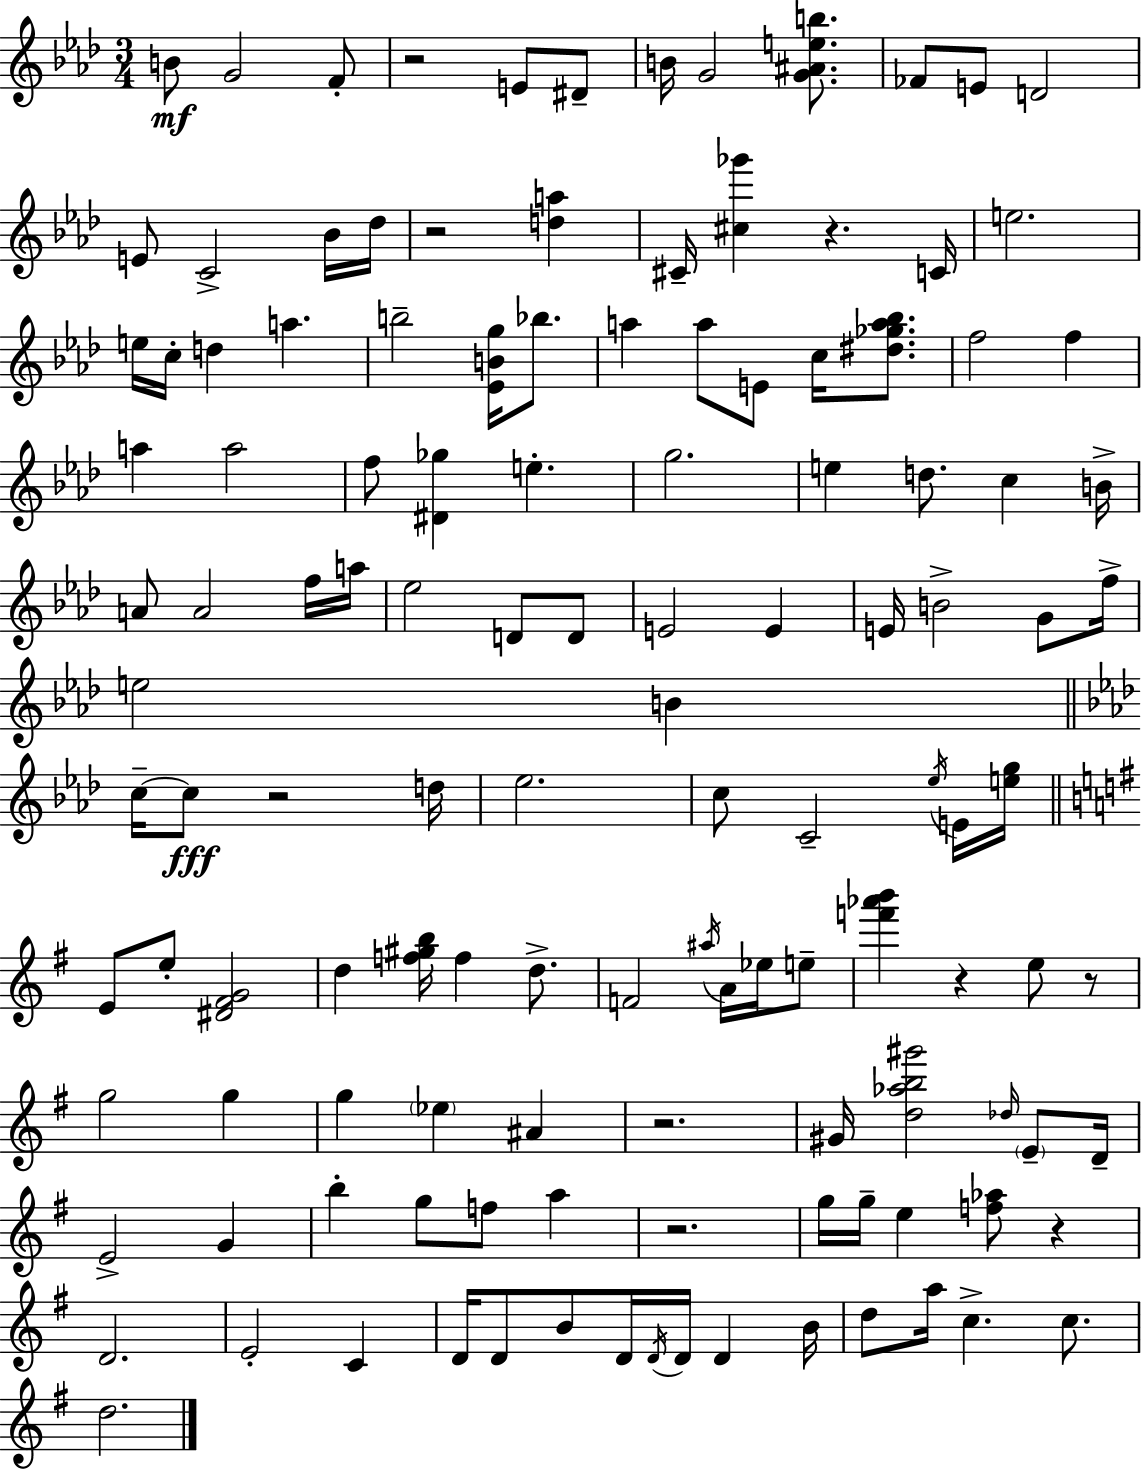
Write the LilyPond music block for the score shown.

{
  \clef treble
  \numericTimeSignature
  \time 3/4
  \key f \minor
  b'8\mf g'2 f'8-. | r2 e'8 dis'8-- | b'16 g'2 <g' ais' e'' b''>8. | fes'8 e'8 d'2 | \break e'8 c'2-> bes'16 des''16 | r2 <d'' a''>4 | cis'16-- <cis'' ges'''>4 r4. c'16 | e''2. | \break e''16 c''16-. d''4 a''4. | b''2-- <ees' b' g''>16 bes''8. | a''4 a''8 e'8 c''16 <dis'' ges'' a'' bes''>8. | f''2 f''4 | \break a''4 a''2 | f''8 <dis' ges''>4 e''4.-. | g''2. | e''4 d''8. c''4 b'16-> | \break a'8 a'2 f''16 a''16 | ees''2 d'8 d'8 | e'2 e'4 | e'16 b'2-> g'8 f''16-> | \break e''2 b'4 | \bar "||" \break \key aes \major c''16--~ c''8\fff r2 d''16 | ees''2. | c''8 c'2-- \acciaccatura { ees''16 } e'16 <e'' g''>16 | \bar "||" \break \key e \minor e'8 e''8-. <dis' fis' g'>2 | d''4 <f'' gis'' b''>16 f''4 d''8.-> | f'2 \acciaccatura { ais''16 } a'16 ees''16 e''8-- | <f''' aes''' b'''>4 r4 e''8 r8 | \break g''2 g''4 | g''4 \parenthesize ees''4 ais'4 | r2. | gis'16 <d'' aes'' b'' gis'''>2 \grace { des''16 } \parenthesize e'8-- d'16-- | \break e'2-> g'4 | b''4-. g''8 f''8 a''4 | r2. | g''16 g''16-- e''4 <f'' aes''>8 r4 | \break d'2. | e'2-. c'4 | d'16 d'8 b'8 d'16 \acciaccatura { d'16 } d'16 d'4 b'16 | d''8 a''16 c''4.-> c''8. | \break d''2. | \bar "|."
}